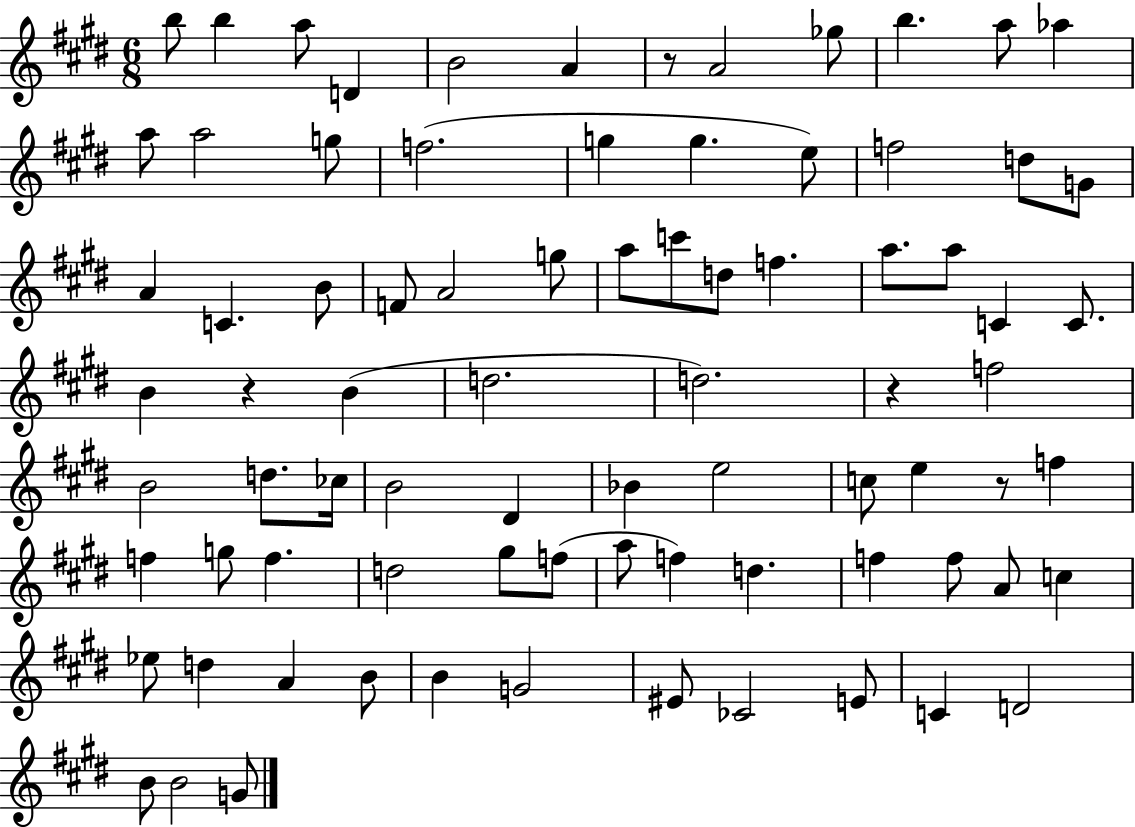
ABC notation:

X:1
T:
M:6/8
L:1/8
K:E
b b2 a =D2 | B4 A2 | z A4 _g | b3 a _a2 |
a a4 =g | (=f6 | =g2 =g3 e) | =f4 =d =G |
A2 =C3 B | =F A4 =g | a =c' =d =f3 | a3/2 a =C2 =C3/2 |
B2 z2 (B2 | =d6 | =d6) | z2 =f4 |
B4 =d3/2 _c/2 | B4 D2 | _B2 e4 | =c e2 z =f2 |
=f2 =g =f3 | =d4 g (=f | a =f2) =d3 | =f2 =f A =c2 |
_e =d2 A2 B | B2 =G4 | ^E _C4 =E | =C2 =D4 |
B B4 =G |]